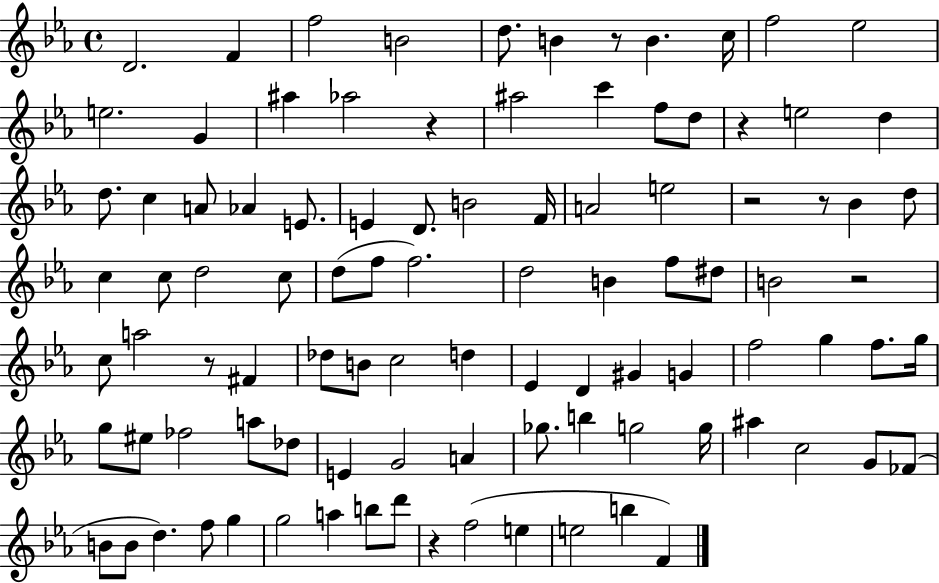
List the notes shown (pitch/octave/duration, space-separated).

D4/h. F4/q F5/h B4/h D5/e. B4/q R/e B4/q. C5/s F5/h Eb5/h E5/h. G4/q A#5/q Ab5/h R/q A#5/h C6/q F5/e D5/e R/q E5/h D5/q D5/e. C5/q A4/e Ab4/q E4/e. E4/q D4/e. B4/h F4/s A4/h E5/h R/h R/e Bb4/q D5/e C5/q C5/e D5/h C5/e D5/e F5/e F5/h. D5/h B4/q F5/e D#5/e B4/h R/h C5/e A5/h R/e F#4/q Db5/e B4/e C5/h D5/q Eb4/q D4/q G#4/q G4/q F5/h G5/q F5/e. G5/s G5/e E#5/e Fb5/h A5/e Db5/e E4/q G4/h A4/q Gb5/e. B5/q G5/h G5/s A#5/q C5/h G4/e Fb4/e B4/e B4/e D5/q. F5/e G5/q G5/h A5/q B5/e D6/e R/q F5/h E5/q E5/h B5/q F4/q